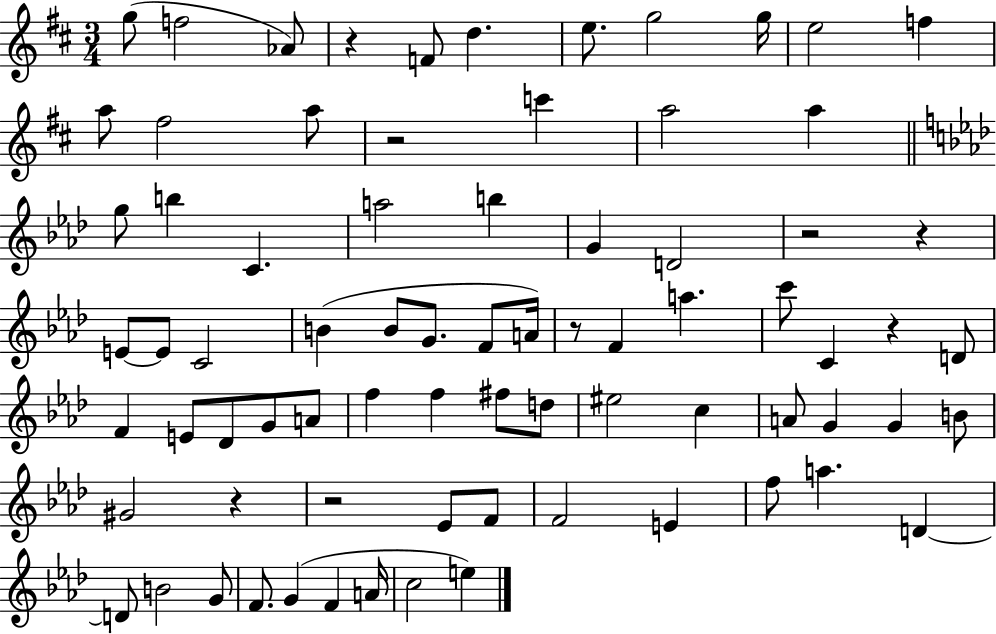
X:1
T:
M:3/4
L:1/8
K:D
(g =f4 _A) | z2 =F d3 | e3/2 g4 g/2 | e4 =f2 |
a f4 a | z4 =c'2 | a4 a2 ||
K:Fm
g =b2 C3 | =a4 =b2 | G2 =D4 | z4 z2 |
=E- =E C4 | (=B2 =B G3/2 F =A/2) | z F2 =a3 | c' C2 z2 =D |
F2 =E D G =A | f2 f2 ^f =d | ^e4 c2 | =A G2 G2 =B |
^G4 z2 | z4 E F | F4 =E2 | f =a3 =D2- |
=D =B4 G | F3/2 (G2 F2 =A/2 | c4 =e2) |]